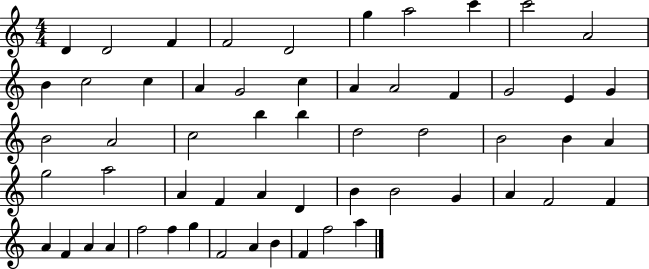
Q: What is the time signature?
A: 4/4